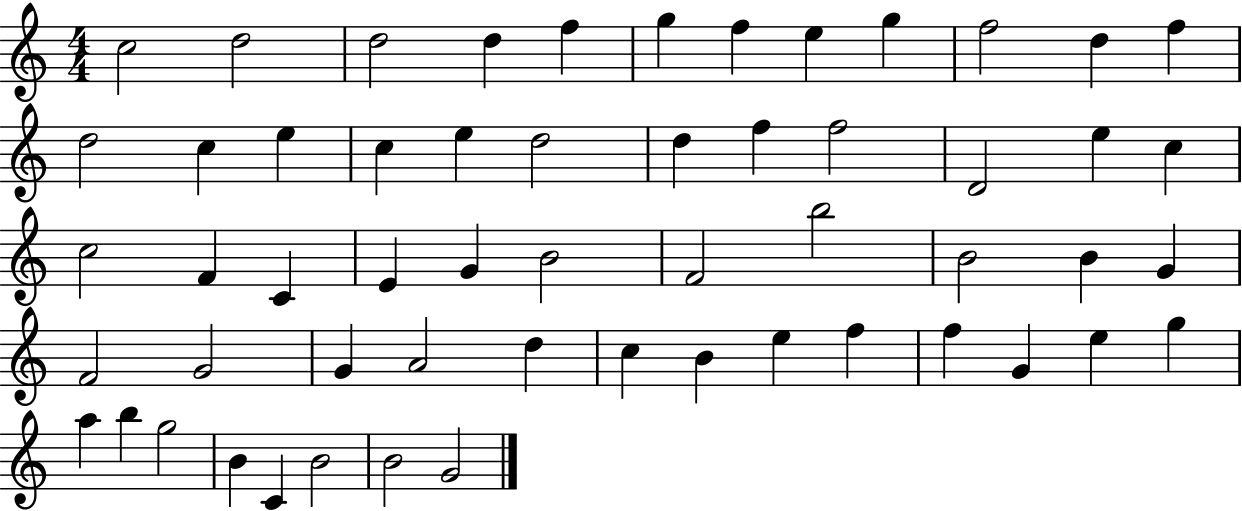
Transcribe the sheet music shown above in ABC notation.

X:1
T:
M:4/4
L:1/8
K:C
c4 d4 | d4 d2 f2 | g2 f2 e2 g2 | f4 d2 f2 |
d4 c2 e2 | c2 e2 d4 | d2 f2 f4 | D4 e2 c2 |
c4 F2 C2 | E2 G2 B4 | F4 b4 | B4 B2 G2 |
F4 G4 | G2 A4 d2 | c2 B2 e2 f2 | f2 G2 e2 g2 |
a2 b2 g4 | B2 C2 B4 | B4 G4 |]